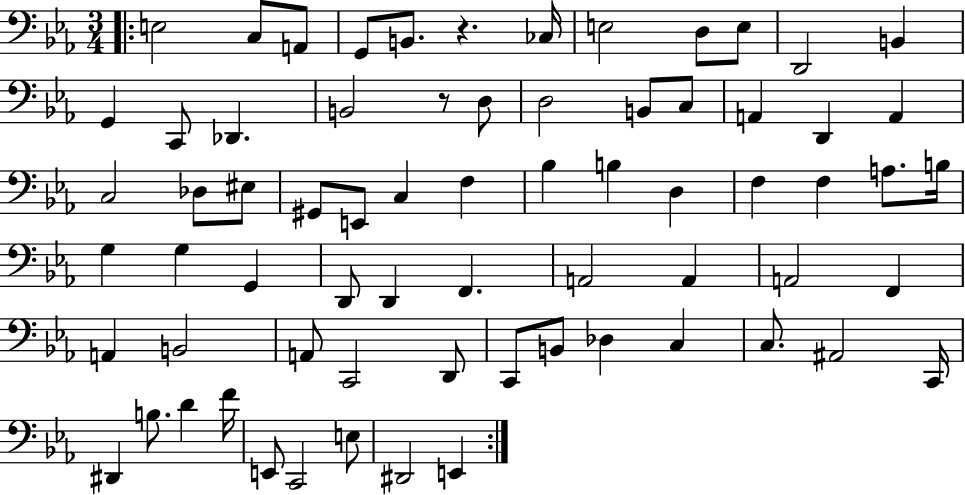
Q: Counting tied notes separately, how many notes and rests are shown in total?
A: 69